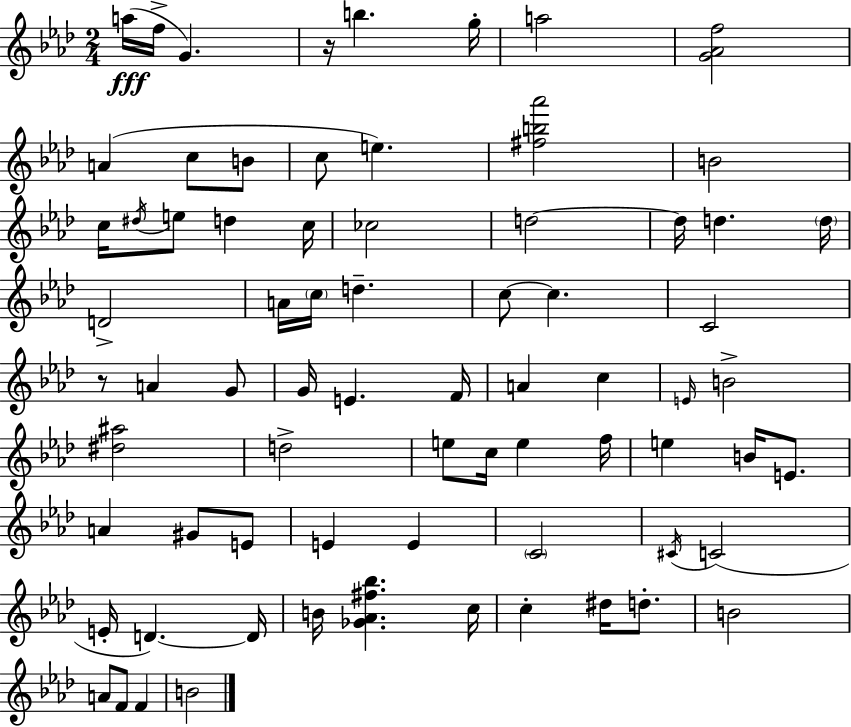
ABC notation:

X:1
T:
M:2/4
L:1/8
K:Ab
(!fff!=a/2 !accent!f/2 G3) | z/2 =b3 .g/2 | =a4 | [GAf]4 |
(=A2 c =B | c =e3) | [^f=ba']4 | =B4 |
c/2 {/^d/2} =e =d2 c/2 | _c4 | =d4- | =d/2 =d3 =d/2 |
!accent!=D4 | =A/2 c/2 !tenuto!=d3 | c- c3 | C4 |
z =A2 G | G/2 =E3 F/2 | =A2 c2 | {=E/2} !accent!=B4 |
[^d^a]4 | !accent!=d4 | =e c/2 =e2 f/2 | =e2 =B/2 =E3/2 |
=A2 ^G =E | =E2 =E2 | C4 | {/^C/2} (=C4 |
.=E/2 =D3-) =D/2 | =B/2 [_GA^f_b]3 c/2 | .c2 ^d/2 .=d3/2 | =B4 |
=A F F2 | =B4 |]